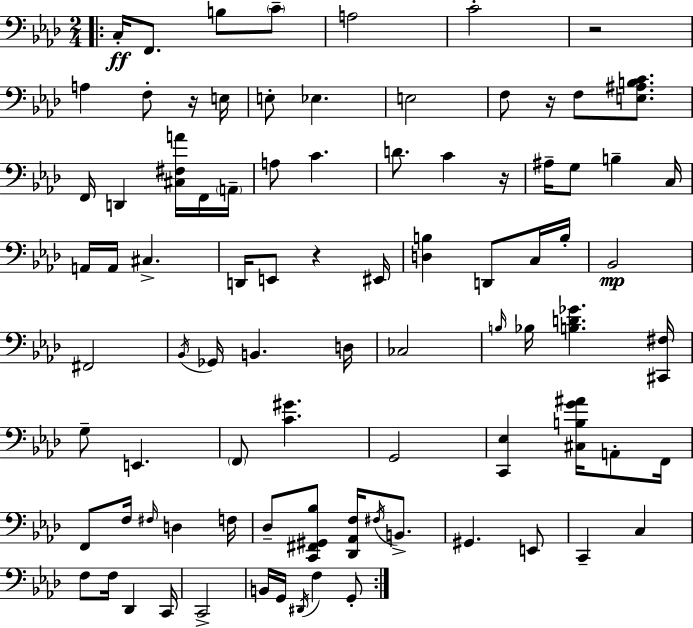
X:1
T:
M:2/4
L:1/8
K:Fm clef=bass
|: !ff!.C,/2 F,,3/2 =B, !tenuto!C | =A,4 | .C4 | z4 |
=A,2 .F, z/2 =E,/2 | .=E, _E,3 | =E,4 | F, z/2 F, [=E,^A,=B,C]3/2 |
F,,/2 =D,,2 [^C,^F,=A]/2 =F,,/2 !tenuto!=A,,/2 | =A, C3 | =D3/2 C2 z/2 | !tenuto!^A,/2 G, !tenuto!=B,2 C,/2 |
=A,,/2 =A,,/2 !accent!^C,3 | =D,,/2 =E,, z2 ^E,,/2 | [=D,=B,]2 =D,, C,/2 .=B,/2 | !mp!B,,4 |
^F,,4 | {/B,,/2} _G,,/2 =B,,3 =D,/2 | _C,4 | {=B,/2} _B,/2 [=B,=D_G]3 [^C,,^F,]/2 |
!tenuto!G, =E,,3 | F,, [C^G]3 | G,,4 | [C,,E,]2 [^C,=B,G^A]/2 .=A,, F,,/2 |
F,, F,/2 {^F,/2} =D,2 =F,/2 | !tenuto!D, [C,,^F,,^G,,B,] [D,,A,,=F,]/2 {/^F,/2} !accent!=B,,3/2 | ^G,,3 =E,, | !tenuto!C,,2 C,2 |
F, F,/2 D,,2 C,,/2 | !accent!C,,4 | =B,,/2 G,,/2 {/^D,,/2} F,2 .G,, :|